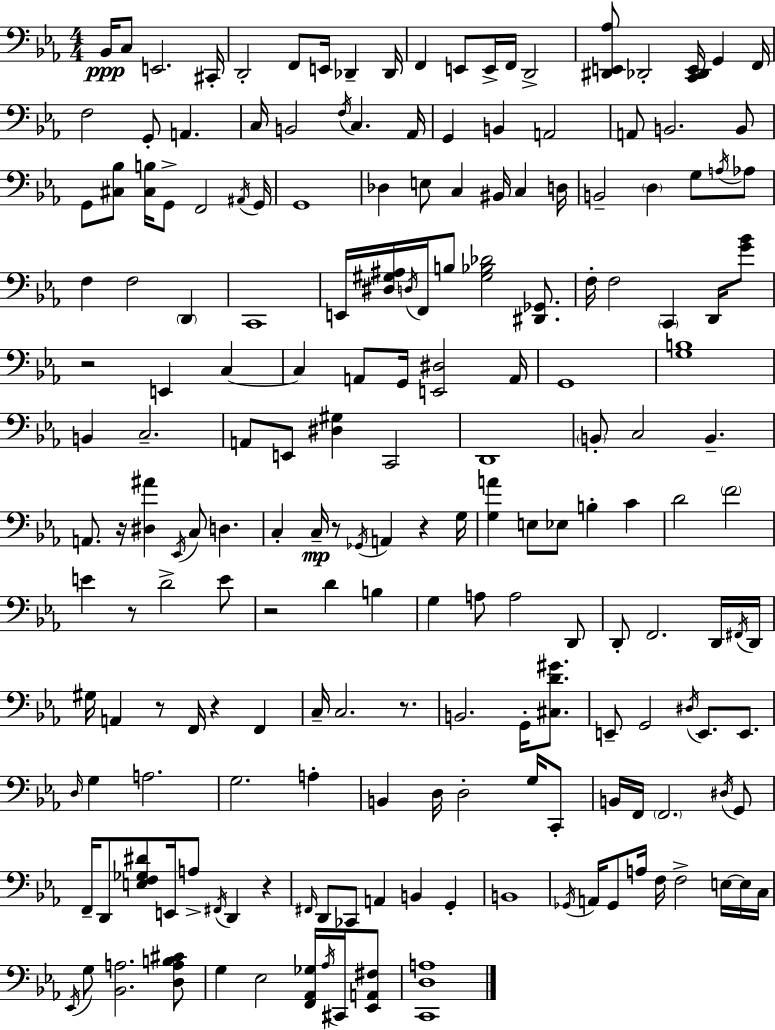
X:1
T:
M:4/4
L:1/8
K:Cm clef=bass
!ppp!B,,/2 C, =E,,6 .^C,,/2 | .D,,4 F,, =E,,/2 !tenuto!_D,,2 _D,,/2 | F,,2 =E,, !accent!=E,,/2 F,,/2 !accent!D,,4 | [^D,,=E,,A,] ._D,,4 [C,,_D,,=E,,]/2 G,,2 F,,/2 |
F,4 .G,, =A,,3 | C,/2 =B,,4 {/F,/2} C,3 A,,/2 | G,,2 =B,,2 =A,,4 | =A,, =B,,6 =B,, |
G,, [^C,B,] [^C,=B,]/2 !accent!G,, F,,4 {/^A,,/2} G,,/2 | G,,8 | _D,2 =E, C,2 ^B,,/2 C,2 =D,/2 | !tenuto!=B,,4 D,2 G, {/=A,/2} _A, |
F,2 F,4 D,,2 | C,,8 | =E,,/2 [^D,^G,^A,]/2 {/=D,/2} F,,/2 =B, [^G,_B,_D]4 [^D,,_G,,]3/2 | .F,/2 F,4 C,,2 D,,/2 [GB] |
z4 =E,,2 C,2- | C,2 =A,, G,,/2 [=E,,^D,]4 =A,,/2 | G,,8 | [G,=B,]8 |
=B,,2 !tenuto!C,6 | =A,, =E,, [^D,^G,]2 C,,4 | D,,8 | .=B,, C,4 !tenuto!=B,,3 |
=A,,3/2 z/2 [^D,^A]2 {/E,,/2} C, =D,3 | .C,2 !mp!!tenuto!C,/2 z {/_G,,/2} =A,,2 z2 =G,/2 | [G,=A]2 =E, _E, .=B,2 C2 | D4 F4 |
=E2 z !accent!D4 =E | z4 D2 =B,2 | G,2 =A, =A,4 D,, | .D,, F,,6 D,,/2 {/^F,,/2} D,,/2 |
^G,/2 =A,,2 z F,,/2 z2 F,,2 | !tenuto!C,/2 C,6 z3/2 | =B,,6 .G,,/2 [^C,D^G]3/2 | !tenuto!=E,, G,,4 {/^D,/2} =E,,3/2 =E,,3/2 |
{D,/2} G,2 =A,6 | G,6 .=A,2 | =B,,2 D,/2 .D,4 G,/2 .C,, | =B,,/2 F,,/2 F,,6 {/^D,/2} G,, |
!tenuto!F,,/2 D,, [=E,F,_G,^D] =E,,/2 !accent!=A, {/^F,,/2} =D,,2 z2 | {^F,,/2} D,, _C,, =A,,2 =B,,2 .G,,2 | =B,,8 | {/_G,,/2} =A,,/2 _G,, =A,/2 F,/2 !accent!F,4 =E,/2- =E,/2 C,/2 |
{/E,,/2} G, [B,,=A,]6 [D,=A,=B,^C] | G,2 E,4 [F,,A,,_G,]/2 {/A,/2} ^C,,/2 [E,,=A,,^F,] | [C,,D,=A,]8 |]